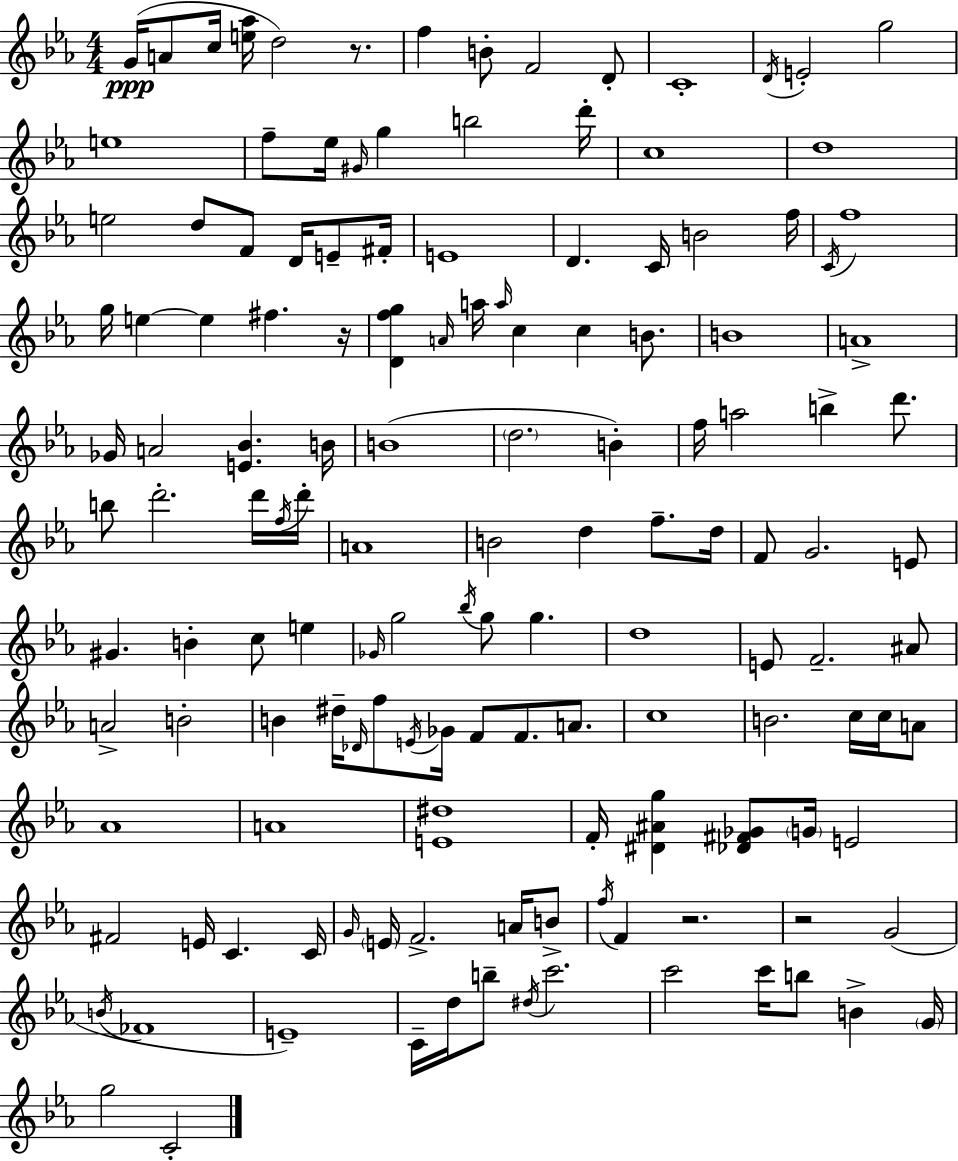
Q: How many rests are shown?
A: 4